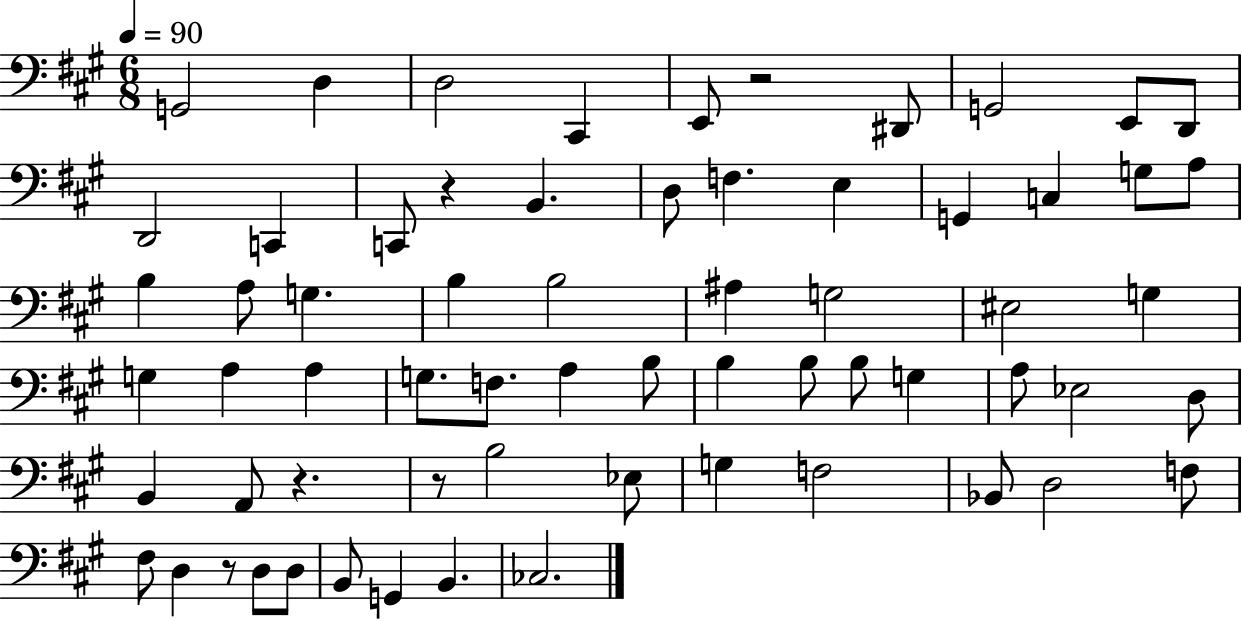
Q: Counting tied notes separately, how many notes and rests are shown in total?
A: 65